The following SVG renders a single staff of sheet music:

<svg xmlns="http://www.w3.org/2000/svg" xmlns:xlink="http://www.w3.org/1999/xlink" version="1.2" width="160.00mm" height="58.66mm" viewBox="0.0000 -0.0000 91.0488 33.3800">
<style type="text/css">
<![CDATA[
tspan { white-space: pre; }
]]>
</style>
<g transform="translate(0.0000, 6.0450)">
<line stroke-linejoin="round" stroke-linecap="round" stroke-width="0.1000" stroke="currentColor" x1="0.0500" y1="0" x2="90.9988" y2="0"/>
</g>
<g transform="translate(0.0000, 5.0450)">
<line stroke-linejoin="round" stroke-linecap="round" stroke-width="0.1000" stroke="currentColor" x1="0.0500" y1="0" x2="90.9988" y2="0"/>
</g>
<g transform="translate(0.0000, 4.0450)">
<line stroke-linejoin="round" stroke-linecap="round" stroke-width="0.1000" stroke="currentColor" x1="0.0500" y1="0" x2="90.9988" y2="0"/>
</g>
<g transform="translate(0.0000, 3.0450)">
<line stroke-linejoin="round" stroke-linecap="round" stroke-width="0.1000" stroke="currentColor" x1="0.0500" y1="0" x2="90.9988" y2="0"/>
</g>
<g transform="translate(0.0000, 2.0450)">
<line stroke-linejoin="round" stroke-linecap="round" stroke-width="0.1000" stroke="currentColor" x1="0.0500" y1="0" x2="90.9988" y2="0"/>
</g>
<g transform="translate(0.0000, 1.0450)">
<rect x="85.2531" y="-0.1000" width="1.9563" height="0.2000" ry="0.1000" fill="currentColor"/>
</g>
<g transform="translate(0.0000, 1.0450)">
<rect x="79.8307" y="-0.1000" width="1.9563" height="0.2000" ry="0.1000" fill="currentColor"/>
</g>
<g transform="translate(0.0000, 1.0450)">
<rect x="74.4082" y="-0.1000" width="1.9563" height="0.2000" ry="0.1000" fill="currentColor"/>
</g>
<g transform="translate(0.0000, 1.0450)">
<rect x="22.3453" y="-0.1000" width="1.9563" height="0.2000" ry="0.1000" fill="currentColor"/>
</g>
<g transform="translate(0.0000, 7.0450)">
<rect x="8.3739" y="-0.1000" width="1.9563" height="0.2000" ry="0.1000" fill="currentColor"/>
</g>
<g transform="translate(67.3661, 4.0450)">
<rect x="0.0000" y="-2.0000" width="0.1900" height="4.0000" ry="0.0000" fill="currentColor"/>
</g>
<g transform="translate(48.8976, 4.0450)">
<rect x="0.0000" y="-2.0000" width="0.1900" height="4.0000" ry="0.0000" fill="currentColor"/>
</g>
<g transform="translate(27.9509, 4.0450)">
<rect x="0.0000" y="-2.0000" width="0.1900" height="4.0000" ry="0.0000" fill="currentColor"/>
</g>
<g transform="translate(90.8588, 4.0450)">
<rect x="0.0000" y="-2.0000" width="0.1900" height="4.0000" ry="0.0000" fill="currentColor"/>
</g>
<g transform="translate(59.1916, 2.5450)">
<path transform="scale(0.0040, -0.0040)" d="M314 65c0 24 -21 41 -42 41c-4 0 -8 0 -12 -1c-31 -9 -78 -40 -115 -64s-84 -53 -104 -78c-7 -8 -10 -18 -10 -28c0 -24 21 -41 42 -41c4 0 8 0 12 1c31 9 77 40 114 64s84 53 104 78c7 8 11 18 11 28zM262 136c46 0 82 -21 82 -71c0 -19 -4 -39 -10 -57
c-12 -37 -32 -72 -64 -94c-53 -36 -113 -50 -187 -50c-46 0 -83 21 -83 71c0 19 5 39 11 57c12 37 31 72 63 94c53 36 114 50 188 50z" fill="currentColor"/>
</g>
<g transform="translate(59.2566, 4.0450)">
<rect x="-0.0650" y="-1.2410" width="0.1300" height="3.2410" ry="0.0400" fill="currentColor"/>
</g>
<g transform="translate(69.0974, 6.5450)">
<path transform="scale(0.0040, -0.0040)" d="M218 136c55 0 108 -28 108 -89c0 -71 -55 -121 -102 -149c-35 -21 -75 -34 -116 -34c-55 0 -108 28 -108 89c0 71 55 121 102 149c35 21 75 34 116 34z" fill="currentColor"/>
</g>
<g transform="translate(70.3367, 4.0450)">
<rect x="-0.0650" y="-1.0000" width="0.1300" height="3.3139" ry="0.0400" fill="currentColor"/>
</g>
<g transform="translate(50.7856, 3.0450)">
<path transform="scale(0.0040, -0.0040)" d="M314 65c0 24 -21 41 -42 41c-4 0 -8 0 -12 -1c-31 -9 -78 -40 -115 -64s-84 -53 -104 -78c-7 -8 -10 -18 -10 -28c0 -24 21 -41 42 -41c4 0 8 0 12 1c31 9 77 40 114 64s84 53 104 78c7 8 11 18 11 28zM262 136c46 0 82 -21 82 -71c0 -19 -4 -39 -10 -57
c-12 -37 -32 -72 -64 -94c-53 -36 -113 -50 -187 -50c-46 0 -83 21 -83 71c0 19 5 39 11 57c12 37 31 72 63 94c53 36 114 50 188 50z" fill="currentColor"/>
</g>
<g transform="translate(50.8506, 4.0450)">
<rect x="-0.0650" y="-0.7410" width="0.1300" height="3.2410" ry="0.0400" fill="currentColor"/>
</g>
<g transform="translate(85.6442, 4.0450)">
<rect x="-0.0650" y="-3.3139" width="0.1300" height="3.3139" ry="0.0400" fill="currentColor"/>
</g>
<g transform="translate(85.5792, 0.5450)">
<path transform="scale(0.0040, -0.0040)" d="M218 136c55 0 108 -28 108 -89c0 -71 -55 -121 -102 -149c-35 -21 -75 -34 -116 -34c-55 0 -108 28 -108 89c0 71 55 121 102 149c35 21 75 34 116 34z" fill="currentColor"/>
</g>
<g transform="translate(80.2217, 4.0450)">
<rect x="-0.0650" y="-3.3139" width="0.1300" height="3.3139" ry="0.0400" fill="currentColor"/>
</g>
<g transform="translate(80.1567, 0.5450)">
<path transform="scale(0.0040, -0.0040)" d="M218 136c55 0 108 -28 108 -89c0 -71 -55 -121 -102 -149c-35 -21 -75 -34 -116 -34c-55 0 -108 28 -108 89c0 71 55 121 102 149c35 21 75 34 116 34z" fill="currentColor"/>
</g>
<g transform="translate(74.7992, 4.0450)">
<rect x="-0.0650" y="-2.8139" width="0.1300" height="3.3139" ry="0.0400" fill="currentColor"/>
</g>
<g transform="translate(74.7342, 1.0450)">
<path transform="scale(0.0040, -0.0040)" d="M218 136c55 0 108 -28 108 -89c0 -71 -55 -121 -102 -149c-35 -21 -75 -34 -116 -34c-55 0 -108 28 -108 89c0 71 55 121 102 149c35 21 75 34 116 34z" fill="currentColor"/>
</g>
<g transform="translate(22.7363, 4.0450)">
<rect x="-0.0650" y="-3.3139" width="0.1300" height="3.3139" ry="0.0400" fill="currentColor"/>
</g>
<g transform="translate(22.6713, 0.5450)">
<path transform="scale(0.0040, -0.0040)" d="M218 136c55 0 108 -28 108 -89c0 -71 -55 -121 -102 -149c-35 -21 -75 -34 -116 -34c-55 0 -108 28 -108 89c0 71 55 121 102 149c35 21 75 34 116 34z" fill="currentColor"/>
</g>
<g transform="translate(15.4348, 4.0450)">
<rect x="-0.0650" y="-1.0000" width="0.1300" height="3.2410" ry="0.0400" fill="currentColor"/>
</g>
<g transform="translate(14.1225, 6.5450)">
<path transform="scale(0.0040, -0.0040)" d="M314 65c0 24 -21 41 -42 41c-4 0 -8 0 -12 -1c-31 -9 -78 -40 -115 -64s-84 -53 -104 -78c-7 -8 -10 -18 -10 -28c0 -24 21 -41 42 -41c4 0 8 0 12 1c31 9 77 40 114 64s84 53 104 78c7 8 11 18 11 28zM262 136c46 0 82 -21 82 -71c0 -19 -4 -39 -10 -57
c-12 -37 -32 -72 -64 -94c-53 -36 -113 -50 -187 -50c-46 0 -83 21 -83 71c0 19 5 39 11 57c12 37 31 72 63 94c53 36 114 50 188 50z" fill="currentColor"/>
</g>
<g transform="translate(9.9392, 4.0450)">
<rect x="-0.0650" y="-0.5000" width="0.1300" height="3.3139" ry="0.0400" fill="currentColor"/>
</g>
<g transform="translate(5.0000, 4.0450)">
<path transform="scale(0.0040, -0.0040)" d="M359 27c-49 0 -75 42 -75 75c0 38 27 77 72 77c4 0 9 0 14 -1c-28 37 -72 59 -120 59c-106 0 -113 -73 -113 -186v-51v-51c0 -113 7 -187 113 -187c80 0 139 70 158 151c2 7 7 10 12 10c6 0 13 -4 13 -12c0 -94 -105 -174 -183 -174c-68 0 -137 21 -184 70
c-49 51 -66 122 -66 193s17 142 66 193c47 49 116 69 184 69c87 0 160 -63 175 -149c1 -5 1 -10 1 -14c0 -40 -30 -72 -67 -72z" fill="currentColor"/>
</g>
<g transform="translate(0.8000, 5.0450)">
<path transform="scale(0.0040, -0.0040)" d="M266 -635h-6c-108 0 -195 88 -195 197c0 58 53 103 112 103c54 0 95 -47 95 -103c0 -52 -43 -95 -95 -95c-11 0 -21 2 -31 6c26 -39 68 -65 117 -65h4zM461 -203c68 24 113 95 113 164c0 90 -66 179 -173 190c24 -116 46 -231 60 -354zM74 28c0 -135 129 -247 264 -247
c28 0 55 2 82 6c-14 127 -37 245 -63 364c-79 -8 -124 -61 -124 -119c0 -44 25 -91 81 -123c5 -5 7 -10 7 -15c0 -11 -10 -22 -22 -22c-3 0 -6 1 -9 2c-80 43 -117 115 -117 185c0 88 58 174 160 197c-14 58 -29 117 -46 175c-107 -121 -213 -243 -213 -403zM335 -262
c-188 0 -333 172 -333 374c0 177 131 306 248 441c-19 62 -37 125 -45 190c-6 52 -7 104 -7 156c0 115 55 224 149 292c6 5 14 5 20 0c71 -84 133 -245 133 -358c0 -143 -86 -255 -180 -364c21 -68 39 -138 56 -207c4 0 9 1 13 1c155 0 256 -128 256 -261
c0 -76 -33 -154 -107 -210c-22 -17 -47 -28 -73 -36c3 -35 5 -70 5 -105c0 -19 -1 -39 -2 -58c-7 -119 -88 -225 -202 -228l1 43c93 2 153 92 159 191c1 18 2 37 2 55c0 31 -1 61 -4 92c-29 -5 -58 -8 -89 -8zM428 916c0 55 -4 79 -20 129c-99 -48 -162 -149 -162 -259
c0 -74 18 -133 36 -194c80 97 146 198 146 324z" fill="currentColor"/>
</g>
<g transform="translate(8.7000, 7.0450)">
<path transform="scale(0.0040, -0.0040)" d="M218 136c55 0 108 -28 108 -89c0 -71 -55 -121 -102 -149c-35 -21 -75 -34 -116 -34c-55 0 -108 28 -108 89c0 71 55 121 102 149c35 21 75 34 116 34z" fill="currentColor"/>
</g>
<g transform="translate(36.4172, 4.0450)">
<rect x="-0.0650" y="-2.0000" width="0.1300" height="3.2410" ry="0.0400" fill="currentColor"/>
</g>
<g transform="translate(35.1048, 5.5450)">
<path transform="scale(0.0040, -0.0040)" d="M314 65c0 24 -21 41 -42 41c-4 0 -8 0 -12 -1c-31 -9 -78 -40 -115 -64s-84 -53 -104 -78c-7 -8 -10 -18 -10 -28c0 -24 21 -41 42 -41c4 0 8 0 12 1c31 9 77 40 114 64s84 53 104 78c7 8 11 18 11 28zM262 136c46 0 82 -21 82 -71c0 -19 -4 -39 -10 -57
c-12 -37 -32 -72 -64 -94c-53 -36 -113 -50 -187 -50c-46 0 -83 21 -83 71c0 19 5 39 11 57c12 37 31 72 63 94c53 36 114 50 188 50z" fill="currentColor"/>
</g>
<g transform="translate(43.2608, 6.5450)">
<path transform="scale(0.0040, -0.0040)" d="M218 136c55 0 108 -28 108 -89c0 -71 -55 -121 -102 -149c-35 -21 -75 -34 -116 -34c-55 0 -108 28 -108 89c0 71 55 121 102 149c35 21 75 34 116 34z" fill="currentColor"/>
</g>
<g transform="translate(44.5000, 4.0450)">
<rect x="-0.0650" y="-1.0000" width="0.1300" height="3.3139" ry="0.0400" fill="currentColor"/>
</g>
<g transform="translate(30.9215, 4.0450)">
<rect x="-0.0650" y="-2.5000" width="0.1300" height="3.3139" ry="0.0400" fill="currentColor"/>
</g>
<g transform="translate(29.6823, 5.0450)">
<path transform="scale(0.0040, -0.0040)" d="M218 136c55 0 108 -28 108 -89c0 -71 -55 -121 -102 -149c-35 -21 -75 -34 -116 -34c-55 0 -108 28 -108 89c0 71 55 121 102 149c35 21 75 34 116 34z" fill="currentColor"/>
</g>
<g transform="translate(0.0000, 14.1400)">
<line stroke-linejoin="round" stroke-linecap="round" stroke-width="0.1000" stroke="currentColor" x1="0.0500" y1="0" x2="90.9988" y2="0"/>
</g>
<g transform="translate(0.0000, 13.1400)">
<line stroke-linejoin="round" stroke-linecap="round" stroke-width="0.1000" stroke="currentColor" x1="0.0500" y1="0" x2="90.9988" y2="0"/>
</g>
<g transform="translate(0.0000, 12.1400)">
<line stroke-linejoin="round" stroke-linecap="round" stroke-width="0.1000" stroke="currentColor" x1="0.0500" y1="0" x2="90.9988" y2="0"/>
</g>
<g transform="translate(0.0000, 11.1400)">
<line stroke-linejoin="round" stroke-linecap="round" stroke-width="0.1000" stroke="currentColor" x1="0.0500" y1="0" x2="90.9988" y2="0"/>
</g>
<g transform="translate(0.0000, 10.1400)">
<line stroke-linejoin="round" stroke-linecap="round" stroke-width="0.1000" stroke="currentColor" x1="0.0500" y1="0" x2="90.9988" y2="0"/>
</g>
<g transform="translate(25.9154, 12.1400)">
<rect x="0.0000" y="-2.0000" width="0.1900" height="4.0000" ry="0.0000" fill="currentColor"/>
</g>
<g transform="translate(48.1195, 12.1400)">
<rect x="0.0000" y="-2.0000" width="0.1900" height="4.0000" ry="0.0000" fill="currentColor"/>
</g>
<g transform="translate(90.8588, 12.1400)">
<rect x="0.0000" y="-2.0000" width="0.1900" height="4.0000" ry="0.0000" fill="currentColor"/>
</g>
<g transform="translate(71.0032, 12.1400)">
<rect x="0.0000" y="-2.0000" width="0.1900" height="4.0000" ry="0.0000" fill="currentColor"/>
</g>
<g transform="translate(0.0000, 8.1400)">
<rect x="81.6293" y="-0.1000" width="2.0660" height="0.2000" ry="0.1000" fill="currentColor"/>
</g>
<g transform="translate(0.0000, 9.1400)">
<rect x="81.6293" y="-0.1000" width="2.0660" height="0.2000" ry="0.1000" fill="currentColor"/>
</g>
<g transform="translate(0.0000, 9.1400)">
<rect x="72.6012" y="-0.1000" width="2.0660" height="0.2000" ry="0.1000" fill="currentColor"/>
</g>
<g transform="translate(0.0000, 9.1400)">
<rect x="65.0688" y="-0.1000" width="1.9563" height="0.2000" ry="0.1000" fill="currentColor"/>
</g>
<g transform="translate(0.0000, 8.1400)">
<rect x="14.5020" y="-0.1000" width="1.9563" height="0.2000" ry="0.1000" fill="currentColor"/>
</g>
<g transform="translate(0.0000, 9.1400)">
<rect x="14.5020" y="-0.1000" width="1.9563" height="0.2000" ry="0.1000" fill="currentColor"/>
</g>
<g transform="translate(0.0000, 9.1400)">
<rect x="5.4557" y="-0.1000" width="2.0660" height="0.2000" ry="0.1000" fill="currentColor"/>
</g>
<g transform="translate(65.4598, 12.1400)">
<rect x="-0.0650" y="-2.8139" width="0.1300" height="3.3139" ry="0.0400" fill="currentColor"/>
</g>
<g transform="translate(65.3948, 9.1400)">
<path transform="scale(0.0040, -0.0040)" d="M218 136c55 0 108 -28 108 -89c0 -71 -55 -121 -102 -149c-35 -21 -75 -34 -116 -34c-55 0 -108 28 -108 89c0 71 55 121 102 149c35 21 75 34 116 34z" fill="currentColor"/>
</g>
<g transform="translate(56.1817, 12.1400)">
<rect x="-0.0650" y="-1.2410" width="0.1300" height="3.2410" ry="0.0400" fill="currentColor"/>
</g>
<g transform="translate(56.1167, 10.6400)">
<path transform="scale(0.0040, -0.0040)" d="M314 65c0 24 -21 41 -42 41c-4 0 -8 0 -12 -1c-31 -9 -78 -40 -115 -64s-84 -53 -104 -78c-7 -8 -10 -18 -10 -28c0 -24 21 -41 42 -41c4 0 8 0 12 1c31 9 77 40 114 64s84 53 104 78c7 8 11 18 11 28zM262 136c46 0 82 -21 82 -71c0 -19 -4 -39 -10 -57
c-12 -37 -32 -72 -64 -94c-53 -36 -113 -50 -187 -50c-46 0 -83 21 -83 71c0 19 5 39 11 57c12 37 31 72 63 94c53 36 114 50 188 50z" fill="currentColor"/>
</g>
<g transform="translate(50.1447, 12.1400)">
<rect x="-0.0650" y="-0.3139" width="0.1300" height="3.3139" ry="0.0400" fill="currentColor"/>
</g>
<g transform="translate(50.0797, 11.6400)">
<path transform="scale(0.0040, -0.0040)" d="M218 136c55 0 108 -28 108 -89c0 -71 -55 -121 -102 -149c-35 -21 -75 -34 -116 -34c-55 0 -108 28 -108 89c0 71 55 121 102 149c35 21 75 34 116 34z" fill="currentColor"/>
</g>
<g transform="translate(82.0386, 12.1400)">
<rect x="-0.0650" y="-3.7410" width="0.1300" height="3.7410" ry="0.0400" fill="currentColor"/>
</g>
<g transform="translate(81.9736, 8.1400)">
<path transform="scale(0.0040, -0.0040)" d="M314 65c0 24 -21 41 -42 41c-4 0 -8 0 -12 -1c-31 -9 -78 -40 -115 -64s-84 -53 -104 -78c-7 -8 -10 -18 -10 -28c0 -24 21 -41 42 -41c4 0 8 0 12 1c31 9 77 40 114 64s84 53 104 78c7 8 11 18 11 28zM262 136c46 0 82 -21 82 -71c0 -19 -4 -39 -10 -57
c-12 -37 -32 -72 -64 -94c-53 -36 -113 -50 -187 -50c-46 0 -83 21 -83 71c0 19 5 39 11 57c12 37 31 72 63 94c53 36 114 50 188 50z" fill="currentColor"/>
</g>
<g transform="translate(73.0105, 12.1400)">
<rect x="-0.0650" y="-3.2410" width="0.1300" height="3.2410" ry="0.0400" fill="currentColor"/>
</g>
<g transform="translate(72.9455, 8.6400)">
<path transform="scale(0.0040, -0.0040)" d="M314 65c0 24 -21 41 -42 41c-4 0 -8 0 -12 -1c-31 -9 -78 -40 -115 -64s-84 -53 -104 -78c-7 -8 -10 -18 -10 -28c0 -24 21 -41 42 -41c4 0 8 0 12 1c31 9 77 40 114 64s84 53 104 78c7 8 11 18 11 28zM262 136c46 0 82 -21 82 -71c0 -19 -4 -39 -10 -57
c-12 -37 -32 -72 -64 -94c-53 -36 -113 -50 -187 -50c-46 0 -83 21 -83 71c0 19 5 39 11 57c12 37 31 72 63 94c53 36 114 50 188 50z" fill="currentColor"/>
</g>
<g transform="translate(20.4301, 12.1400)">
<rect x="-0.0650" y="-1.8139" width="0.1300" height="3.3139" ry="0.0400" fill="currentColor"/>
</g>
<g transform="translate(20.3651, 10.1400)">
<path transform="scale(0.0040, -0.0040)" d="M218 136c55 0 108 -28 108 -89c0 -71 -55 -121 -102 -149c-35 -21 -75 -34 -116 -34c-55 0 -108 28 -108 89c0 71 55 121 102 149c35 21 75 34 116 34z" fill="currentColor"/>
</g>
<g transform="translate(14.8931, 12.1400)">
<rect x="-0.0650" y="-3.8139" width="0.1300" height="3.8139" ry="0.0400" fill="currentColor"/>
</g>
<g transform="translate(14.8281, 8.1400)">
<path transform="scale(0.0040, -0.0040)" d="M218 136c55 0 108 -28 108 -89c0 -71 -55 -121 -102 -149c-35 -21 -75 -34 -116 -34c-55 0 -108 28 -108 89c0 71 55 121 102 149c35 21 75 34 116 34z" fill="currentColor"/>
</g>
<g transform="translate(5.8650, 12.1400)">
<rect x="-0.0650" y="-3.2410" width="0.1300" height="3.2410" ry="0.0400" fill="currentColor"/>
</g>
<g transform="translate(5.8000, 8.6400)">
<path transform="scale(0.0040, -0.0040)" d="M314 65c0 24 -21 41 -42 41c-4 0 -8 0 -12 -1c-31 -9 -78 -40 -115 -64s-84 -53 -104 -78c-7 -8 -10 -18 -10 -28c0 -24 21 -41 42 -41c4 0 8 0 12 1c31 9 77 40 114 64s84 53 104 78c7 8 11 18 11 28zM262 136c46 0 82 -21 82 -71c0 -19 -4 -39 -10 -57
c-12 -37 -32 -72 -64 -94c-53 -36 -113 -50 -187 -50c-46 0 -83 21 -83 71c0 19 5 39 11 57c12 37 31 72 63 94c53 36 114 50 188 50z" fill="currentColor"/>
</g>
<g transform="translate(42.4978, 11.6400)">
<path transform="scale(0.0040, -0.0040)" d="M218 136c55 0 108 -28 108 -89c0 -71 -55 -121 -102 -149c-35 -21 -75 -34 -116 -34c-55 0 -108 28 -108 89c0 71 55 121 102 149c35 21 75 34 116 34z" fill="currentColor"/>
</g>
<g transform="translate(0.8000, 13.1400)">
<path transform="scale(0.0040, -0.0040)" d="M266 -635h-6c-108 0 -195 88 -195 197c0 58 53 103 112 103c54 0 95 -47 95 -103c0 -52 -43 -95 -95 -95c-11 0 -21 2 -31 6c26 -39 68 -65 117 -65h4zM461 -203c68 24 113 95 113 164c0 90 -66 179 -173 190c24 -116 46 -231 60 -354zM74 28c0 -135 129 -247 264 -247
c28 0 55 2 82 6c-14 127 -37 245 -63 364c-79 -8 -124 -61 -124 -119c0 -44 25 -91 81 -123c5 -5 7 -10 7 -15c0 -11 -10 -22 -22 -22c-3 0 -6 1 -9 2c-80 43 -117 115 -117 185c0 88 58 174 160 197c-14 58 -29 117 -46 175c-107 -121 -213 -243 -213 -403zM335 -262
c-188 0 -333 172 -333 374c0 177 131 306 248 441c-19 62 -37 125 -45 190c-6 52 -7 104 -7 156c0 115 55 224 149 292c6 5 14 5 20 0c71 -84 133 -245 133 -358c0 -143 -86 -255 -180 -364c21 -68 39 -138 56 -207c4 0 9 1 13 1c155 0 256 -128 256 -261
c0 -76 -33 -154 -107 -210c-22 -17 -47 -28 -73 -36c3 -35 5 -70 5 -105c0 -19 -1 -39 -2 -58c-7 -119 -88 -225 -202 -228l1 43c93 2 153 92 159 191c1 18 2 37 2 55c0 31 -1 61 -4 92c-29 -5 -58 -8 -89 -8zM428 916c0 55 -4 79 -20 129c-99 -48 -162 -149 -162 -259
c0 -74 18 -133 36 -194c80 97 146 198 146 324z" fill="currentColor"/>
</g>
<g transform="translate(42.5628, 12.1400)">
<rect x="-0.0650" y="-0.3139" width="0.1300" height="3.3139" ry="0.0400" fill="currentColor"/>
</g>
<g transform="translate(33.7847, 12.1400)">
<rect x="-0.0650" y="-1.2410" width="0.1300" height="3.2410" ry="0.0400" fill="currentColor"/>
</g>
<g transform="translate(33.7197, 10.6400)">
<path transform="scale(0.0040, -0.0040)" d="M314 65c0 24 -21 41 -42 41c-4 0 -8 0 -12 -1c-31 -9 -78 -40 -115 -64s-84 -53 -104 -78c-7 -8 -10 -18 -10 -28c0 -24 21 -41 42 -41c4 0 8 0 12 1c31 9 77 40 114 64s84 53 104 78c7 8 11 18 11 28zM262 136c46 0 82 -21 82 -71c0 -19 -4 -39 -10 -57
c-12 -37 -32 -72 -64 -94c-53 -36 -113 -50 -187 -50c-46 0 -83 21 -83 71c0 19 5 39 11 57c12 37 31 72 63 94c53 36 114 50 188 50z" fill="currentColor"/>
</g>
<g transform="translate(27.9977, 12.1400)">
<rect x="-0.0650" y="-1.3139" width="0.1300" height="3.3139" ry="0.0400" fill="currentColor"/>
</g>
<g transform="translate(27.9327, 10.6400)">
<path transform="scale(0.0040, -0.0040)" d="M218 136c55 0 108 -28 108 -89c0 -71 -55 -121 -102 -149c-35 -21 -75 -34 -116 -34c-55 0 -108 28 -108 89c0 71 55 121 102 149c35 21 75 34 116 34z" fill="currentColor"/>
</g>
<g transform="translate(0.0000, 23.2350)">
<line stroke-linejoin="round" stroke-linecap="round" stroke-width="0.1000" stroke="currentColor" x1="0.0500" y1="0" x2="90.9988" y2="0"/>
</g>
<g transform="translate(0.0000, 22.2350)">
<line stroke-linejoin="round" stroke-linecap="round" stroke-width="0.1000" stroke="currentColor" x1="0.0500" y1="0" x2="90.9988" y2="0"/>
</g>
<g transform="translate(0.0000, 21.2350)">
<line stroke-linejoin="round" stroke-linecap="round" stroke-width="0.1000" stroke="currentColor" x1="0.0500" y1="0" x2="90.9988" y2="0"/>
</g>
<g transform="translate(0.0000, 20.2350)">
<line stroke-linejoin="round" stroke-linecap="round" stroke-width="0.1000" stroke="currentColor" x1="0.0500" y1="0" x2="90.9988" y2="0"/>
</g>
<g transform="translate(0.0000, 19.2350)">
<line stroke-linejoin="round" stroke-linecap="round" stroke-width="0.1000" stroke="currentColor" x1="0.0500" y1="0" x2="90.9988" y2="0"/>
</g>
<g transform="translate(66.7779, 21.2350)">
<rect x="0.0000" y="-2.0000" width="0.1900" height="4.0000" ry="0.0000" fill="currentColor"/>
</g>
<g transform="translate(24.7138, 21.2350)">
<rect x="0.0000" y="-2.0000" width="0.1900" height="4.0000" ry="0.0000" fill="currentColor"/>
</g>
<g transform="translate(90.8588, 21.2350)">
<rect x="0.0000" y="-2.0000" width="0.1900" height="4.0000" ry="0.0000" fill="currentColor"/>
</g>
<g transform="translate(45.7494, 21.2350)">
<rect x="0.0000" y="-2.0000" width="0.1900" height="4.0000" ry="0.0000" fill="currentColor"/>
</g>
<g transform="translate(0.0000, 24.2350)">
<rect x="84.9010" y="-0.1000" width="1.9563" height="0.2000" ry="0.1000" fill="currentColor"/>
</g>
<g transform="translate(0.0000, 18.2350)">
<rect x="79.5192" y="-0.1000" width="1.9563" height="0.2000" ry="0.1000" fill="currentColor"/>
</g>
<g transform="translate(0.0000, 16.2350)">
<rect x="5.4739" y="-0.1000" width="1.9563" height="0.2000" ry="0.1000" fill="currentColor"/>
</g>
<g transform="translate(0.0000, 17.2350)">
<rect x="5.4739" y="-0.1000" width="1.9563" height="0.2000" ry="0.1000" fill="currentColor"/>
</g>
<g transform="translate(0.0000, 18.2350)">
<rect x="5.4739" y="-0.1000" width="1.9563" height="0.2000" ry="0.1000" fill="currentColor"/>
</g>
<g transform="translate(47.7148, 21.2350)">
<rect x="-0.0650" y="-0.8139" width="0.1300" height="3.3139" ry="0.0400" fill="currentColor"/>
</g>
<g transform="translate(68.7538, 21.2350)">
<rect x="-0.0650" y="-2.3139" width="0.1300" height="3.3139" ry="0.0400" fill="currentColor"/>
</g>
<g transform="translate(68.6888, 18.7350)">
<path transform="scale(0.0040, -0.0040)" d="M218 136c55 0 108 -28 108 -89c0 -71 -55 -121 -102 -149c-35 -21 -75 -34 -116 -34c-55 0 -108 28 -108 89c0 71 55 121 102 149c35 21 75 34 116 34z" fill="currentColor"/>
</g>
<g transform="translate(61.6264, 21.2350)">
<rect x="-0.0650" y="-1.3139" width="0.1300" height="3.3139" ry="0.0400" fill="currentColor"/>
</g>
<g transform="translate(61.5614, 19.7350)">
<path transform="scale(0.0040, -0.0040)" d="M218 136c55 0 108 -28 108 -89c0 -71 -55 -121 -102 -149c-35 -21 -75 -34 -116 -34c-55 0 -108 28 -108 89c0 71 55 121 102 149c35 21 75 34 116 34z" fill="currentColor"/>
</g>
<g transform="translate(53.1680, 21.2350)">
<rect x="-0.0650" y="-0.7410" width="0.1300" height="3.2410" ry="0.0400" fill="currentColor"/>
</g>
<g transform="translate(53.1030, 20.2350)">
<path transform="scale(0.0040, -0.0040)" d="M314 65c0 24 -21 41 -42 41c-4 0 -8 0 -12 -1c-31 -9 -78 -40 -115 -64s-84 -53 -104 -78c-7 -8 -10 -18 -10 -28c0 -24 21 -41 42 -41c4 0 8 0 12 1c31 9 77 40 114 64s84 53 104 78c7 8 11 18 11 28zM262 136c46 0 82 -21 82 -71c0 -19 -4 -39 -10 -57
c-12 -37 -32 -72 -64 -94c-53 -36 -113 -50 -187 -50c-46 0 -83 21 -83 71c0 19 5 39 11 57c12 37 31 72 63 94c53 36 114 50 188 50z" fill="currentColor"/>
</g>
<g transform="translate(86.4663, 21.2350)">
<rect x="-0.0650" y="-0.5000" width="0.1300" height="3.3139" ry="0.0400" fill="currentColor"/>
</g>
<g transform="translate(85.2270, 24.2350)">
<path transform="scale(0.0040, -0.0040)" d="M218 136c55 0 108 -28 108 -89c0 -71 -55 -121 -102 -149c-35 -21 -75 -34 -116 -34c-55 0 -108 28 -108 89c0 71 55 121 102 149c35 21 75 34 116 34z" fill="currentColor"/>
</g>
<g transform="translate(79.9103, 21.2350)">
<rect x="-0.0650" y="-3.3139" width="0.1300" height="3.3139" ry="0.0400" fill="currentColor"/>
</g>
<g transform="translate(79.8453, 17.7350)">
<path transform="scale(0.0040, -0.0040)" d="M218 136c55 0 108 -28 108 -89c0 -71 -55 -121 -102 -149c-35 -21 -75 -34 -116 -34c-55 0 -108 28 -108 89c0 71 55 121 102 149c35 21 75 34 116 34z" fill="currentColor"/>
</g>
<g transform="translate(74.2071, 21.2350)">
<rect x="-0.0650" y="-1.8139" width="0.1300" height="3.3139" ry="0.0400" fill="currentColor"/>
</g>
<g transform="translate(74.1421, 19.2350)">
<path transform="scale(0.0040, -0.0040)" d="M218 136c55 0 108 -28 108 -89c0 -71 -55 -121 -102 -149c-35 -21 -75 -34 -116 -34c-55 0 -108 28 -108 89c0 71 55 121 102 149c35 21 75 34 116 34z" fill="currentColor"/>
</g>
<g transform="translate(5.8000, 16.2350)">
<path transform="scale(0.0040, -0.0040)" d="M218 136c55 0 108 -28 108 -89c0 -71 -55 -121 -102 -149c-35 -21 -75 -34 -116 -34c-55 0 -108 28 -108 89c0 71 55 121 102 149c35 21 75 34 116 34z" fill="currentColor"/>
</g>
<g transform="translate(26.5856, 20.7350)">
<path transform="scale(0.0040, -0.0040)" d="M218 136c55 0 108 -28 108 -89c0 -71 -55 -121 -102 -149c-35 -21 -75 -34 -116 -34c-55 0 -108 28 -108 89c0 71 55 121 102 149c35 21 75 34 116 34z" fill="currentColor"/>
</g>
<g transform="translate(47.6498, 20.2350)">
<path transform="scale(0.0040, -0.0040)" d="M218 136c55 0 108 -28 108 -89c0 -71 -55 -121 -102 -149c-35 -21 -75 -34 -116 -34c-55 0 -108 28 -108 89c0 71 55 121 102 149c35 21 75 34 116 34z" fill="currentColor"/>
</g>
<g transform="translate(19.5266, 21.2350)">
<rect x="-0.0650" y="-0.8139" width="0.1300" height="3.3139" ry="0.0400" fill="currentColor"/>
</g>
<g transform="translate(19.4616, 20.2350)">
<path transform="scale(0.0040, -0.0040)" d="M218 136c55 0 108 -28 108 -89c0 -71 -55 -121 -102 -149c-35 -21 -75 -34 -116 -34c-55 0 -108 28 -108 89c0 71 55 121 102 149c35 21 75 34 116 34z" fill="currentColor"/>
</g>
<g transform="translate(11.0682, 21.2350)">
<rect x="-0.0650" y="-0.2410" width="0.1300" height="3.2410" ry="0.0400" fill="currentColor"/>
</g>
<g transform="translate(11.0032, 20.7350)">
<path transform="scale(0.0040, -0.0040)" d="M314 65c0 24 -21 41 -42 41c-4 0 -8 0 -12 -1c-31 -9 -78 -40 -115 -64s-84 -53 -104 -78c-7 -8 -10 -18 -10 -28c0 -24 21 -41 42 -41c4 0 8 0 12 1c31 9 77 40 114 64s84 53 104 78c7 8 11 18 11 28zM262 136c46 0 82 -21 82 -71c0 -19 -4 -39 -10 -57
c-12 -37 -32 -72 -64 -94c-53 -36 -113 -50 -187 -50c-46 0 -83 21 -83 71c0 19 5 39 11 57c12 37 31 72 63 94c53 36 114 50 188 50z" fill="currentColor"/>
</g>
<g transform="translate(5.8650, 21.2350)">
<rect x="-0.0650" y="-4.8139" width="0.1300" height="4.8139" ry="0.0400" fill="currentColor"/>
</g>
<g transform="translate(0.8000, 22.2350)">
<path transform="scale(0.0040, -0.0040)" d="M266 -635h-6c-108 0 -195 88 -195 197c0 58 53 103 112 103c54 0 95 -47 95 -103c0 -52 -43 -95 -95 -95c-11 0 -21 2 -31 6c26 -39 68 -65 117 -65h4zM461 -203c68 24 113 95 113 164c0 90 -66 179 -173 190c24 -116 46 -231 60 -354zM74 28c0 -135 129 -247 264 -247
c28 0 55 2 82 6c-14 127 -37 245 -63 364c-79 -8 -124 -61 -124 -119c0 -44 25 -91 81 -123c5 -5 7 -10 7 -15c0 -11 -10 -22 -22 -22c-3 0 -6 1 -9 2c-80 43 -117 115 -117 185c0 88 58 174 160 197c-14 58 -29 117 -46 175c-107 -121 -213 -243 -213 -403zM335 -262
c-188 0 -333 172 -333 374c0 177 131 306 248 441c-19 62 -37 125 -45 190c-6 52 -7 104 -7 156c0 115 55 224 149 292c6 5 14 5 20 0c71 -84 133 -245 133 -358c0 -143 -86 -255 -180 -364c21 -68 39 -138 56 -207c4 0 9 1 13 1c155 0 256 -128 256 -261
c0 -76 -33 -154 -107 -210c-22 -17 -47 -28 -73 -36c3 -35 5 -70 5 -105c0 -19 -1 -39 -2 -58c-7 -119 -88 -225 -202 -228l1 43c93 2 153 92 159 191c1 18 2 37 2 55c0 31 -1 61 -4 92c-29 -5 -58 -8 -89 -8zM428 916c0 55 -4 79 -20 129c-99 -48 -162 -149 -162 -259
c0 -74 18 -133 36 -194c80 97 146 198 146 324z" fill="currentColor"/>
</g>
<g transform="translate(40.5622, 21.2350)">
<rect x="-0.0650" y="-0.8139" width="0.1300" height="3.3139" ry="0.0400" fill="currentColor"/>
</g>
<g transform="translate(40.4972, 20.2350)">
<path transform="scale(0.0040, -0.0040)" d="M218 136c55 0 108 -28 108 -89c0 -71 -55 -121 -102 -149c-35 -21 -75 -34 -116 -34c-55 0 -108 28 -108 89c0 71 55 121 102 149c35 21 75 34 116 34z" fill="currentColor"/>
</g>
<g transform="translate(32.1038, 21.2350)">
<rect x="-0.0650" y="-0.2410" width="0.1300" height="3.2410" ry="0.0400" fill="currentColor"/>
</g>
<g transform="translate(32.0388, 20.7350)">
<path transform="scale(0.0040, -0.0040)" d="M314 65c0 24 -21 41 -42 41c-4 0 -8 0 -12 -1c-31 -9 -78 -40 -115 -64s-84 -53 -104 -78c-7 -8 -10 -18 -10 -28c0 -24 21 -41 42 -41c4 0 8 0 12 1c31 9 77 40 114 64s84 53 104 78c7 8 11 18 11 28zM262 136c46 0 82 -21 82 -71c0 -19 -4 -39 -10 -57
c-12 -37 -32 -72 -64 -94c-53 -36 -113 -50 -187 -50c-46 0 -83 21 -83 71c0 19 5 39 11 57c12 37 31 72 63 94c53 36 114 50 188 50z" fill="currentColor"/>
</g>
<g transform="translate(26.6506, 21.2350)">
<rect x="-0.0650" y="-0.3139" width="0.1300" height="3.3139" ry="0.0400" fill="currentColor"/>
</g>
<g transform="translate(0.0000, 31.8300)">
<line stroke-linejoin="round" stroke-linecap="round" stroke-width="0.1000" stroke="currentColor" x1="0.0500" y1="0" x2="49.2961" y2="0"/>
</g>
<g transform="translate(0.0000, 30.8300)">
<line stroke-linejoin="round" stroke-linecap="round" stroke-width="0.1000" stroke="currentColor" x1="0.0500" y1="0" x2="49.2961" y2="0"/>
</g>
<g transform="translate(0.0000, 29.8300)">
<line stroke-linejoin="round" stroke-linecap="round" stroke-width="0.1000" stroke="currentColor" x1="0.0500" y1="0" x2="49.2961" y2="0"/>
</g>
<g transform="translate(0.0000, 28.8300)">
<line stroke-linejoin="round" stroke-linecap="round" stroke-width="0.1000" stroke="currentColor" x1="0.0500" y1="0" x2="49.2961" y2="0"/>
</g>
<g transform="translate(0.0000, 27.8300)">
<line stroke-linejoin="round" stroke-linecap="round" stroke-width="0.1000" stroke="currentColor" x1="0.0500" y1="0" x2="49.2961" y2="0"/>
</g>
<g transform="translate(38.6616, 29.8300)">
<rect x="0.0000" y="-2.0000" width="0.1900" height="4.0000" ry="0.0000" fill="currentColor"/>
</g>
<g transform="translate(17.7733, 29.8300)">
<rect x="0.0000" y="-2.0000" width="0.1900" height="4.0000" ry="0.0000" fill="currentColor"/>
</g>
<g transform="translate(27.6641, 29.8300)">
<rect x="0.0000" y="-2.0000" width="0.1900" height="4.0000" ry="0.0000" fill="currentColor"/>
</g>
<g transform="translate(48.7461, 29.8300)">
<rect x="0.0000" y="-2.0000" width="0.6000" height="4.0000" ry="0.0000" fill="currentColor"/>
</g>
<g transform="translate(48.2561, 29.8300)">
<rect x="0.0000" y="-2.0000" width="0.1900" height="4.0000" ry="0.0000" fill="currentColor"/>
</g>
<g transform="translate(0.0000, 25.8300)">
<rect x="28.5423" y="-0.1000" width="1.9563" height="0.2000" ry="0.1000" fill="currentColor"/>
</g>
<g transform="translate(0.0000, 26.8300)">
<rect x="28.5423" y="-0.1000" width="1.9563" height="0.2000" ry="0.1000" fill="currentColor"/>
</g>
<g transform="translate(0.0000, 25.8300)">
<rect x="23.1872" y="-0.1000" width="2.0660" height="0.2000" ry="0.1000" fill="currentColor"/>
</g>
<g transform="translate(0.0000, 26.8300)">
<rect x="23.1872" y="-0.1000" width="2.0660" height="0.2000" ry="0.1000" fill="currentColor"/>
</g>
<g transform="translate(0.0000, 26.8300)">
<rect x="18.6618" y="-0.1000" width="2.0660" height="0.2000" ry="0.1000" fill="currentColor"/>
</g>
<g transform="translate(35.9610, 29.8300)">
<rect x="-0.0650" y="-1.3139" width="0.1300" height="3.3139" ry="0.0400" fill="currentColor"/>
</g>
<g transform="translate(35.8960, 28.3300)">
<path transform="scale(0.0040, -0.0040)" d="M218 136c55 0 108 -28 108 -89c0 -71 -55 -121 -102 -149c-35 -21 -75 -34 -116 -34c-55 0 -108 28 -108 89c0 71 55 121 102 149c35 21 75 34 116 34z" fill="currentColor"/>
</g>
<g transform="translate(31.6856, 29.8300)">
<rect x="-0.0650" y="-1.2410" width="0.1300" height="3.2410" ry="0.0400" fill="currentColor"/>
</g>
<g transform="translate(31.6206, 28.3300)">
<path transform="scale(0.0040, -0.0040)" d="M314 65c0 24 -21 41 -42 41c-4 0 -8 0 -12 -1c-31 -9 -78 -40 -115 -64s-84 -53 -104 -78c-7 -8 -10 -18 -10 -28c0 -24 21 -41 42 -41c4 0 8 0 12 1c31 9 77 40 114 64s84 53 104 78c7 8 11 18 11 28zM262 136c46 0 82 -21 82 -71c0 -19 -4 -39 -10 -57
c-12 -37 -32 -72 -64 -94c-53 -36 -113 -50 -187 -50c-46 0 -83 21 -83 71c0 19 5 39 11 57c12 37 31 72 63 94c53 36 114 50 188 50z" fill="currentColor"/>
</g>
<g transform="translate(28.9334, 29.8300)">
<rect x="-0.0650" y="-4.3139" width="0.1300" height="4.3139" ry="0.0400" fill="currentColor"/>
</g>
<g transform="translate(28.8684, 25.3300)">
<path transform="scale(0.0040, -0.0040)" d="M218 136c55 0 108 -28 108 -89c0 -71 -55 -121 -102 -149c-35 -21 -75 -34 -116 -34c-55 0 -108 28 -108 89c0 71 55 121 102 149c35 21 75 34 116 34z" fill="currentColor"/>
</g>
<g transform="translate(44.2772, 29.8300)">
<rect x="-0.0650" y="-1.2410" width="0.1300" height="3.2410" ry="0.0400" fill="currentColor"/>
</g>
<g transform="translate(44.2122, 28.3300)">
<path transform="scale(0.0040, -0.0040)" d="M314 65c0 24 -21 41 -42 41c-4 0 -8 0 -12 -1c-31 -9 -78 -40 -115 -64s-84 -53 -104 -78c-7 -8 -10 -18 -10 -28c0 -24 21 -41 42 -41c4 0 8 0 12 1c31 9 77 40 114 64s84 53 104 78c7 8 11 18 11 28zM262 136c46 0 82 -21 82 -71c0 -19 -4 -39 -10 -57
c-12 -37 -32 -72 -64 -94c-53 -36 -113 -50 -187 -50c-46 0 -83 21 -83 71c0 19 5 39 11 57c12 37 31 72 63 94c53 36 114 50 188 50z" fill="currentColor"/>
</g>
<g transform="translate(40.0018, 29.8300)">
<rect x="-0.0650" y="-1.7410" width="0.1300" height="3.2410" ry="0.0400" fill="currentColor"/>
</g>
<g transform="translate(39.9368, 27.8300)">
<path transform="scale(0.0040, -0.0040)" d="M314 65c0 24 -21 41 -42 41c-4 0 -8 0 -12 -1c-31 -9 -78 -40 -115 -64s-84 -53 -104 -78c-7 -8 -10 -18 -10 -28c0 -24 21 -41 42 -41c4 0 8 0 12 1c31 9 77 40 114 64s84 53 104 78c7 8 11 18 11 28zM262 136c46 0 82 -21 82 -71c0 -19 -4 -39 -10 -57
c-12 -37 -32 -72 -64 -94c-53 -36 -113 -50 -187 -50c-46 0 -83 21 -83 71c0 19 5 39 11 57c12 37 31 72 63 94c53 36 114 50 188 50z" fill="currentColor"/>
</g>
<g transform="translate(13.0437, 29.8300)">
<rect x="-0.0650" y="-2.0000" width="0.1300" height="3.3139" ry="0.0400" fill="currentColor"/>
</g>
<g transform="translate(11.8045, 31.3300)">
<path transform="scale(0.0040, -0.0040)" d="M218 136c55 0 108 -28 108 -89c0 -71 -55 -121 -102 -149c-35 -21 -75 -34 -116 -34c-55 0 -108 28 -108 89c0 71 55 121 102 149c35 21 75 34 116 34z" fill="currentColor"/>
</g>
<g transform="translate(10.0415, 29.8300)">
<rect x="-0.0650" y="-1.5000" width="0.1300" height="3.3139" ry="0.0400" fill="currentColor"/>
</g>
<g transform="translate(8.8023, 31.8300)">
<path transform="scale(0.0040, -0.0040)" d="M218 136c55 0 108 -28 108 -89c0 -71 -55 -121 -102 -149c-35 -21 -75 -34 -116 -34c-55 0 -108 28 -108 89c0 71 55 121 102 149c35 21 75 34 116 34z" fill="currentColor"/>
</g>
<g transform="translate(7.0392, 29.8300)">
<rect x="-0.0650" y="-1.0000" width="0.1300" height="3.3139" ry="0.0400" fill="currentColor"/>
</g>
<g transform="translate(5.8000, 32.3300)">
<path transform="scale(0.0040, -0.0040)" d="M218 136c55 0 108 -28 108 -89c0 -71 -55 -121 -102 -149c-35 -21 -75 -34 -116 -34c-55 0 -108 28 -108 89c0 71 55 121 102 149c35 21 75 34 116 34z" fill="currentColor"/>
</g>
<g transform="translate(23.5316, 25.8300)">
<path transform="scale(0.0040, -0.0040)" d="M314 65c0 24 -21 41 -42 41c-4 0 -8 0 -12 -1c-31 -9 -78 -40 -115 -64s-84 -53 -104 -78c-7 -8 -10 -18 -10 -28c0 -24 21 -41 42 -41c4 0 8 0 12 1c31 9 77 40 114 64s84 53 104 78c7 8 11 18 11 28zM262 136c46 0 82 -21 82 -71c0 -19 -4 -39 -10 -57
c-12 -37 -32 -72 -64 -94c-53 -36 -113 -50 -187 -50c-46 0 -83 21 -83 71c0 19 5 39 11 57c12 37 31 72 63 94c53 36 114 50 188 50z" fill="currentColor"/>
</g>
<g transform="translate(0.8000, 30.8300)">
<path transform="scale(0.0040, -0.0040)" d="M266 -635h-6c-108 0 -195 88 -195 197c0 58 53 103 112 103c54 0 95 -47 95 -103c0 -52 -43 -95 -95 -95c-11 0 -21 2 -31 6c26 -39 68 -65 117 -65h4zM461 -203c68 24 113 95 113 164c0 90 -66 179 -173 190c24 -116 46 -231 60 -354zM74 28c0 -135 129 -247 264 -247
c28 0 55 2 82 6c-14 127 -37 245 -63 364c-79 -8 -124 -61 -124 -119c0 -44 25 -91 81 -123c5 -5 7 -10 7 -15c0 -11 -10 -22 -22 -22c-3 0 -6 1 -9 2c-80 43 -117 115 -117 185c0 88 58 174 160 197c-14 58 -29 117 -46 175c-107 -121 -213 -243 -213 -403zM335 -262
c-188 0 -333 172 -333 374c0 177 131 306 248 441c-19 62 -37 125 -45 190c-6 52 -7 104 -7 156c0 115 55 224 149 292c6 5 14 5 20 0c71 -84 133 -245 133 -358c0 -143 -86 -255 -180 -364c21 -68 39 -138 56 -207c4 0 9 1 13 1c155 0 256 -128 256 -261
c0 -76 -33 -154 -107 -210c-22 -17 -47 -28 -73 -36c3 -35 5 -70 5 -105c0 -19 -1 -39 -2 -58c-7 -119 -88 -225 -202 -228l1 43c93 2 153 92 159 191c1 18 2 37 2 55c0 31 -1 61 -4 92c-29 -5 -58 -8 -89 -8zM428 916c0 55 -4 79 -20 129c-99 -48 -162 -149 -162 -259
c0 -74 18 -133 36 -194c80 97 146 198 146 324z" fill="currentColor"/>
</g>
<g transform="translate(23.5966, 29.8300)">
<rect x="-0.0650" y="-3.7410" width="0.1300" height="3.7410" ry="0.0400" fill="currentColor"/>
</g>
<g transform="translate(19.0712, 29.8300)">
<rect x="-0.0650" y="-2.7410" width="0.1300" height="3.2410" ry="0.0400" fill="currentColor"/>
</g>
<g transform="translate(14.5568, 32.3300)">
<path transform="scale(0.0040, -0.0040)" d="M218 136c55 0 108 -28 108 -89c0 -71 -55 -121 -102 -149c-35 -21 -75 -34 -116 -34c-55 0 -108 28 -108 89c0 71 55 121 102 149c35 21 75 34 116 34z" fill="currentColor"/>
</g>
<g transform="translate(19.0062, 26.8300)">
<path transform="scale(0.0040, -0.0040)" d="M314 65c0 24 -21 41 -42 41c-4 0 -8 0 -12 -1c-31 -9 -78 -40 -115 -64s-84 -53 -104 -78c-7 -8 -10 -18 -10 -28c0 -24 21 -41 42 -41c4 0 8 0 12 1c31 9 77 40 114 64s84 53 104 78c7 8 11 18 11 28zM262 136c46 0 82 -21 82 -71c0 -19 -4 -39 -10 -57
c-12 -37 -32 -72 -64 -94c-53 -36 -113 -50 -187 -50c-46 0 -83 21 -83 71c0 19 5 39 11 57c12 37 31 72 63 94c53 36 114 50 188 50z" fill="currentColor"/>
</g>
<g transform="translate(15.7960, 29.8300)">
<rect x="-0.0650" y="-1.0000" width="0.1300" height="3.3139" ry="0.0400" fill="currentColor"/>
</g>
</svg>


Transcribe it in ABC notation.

X:1
T:
M:C
L:1/8
K:C
C2 D4 b2 | G2 F4 D2 | d4 e4 | D2 a2 b2 b2 |
b4 c'2 f2 | e2 e4 c2 | c2 e4 a2 | b4 c'4 |
e'2 c4 d2 | c2 c4 d2 | d2 d4 e2 | g2 f2 b2 C2 |
D2 E2 F2 D2 | a4 c'4 | d'2 e4 e2 | f4 e4 |]